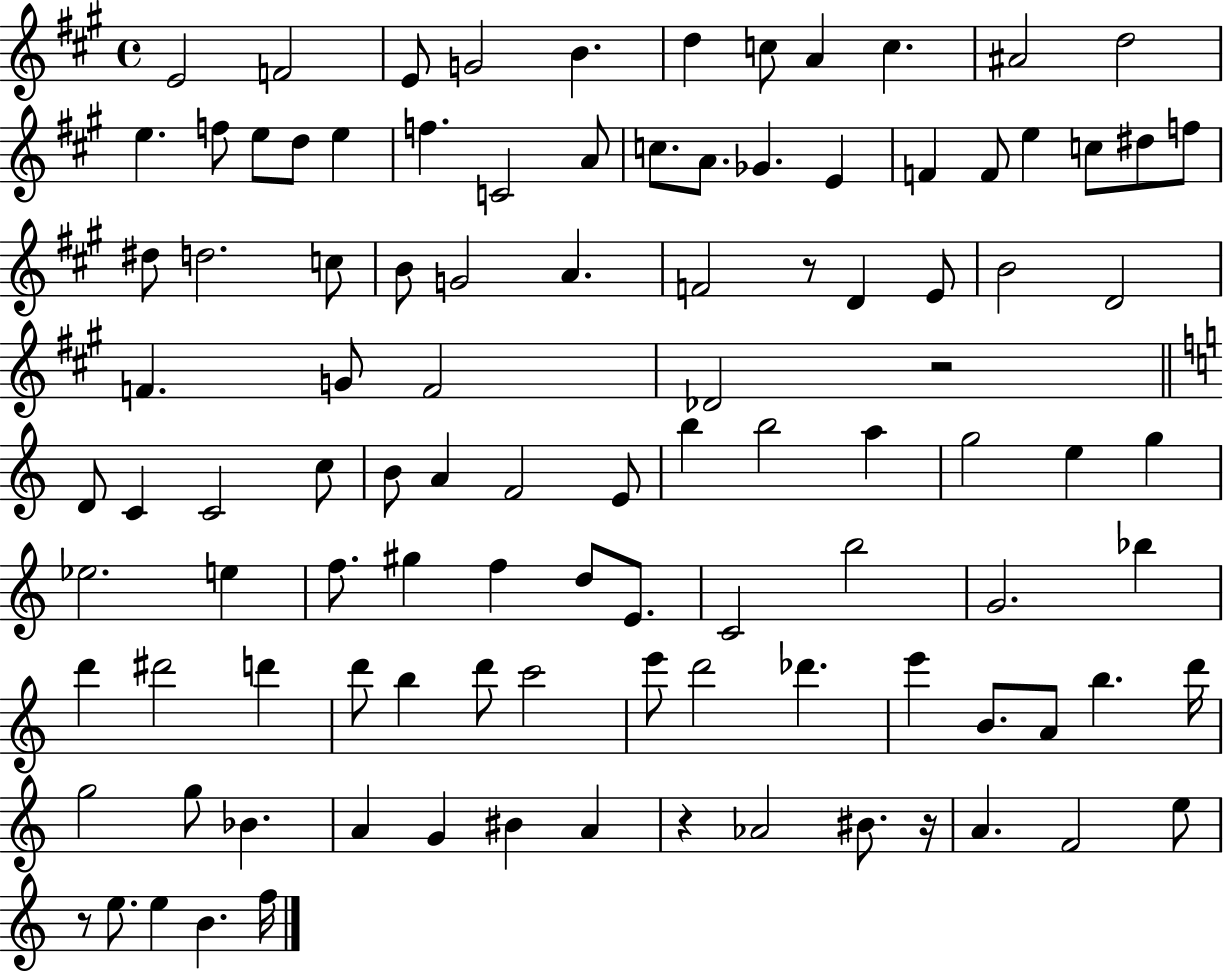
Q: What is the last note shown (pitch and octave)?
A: F5